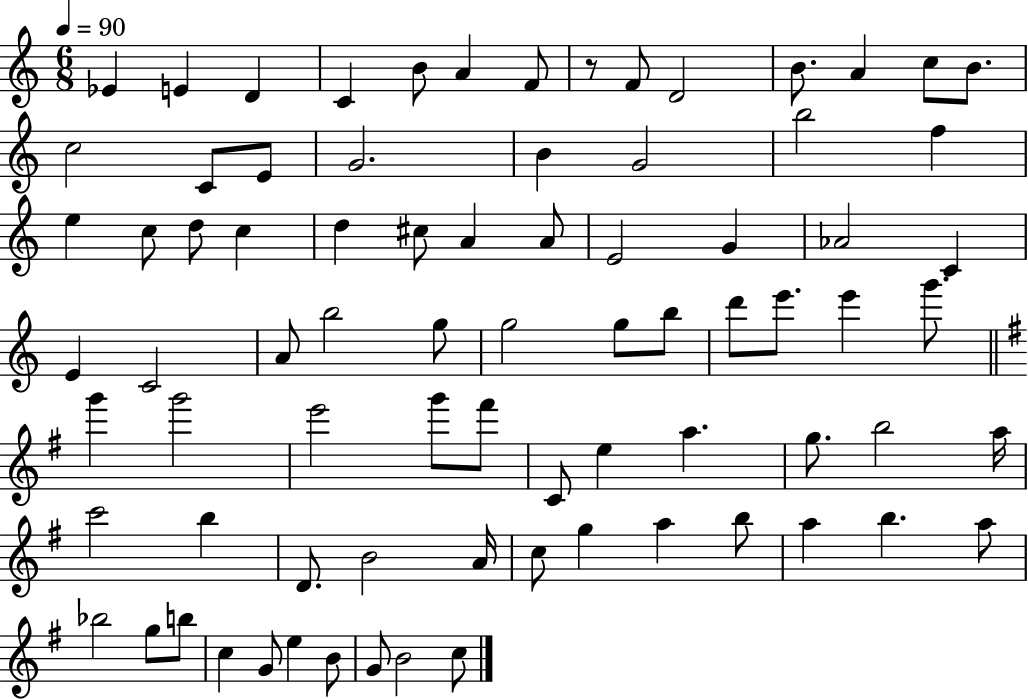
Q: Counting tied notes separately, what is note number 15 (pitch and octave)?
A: C4